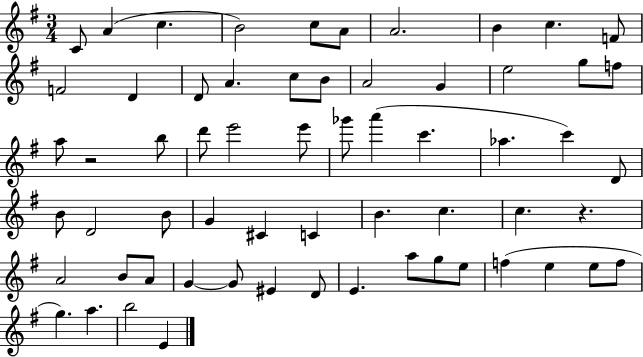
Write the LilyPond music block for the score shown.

{
  \clef treble
  \numericTimeSignature
  \time 3/4
  \key g \major
  c'8 a'4( c''4. | b'2) c''8 a'8 | a'2. | b'4 c''4. f'8 | \break f'2 d'4 | d'8 a'4. c''8 b'8 | a'2 g'4 | e''2 g''8 f''8 | \break a''8 r2 b''8 | d'''8 e'''2 e'''8 | ges'''8 a'''4( c'''4. | aes''4. c'''4) d'8 | \break b'8 d'2 b'8 | g'4 cis'4 c'4 | b'4. c''4. | c''4. r4. | \break a'2 b'8 a'8 | g'4~ g'8 eis'4 d'8 | e'4. a''8 g''8 e''8 | f''4( e''4 e''8 f''8 | \break g''4.) a''4. | b''2 e'4 | \bar "|."
}